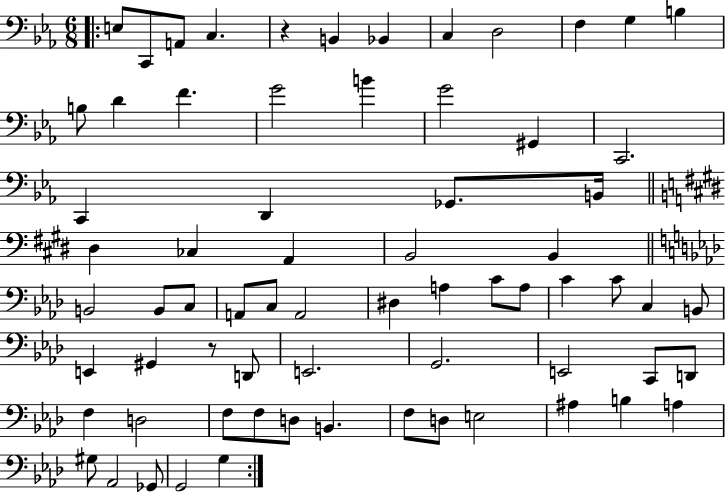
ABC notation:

X:1
T:
M:6/8
L:1/8
K:Eb clef=bass
|: =E, C,, =A,, C,3 | z2 =B,,2 _B,,2 | C,2 D,4 | F,2 G,2 =B,2 |
=B, D2 F3 | G4 =B2 | G4 ^G,,2 | C,,6 |
C,,2 D,,2 _G,,3/2 =B,,/2 ||
K:E clef=bass
D,2 _C,2 A,,2 | B,,4 B,,2 ||
K:Fm clef=bass
=B,,4 =B,, C, | =A,, C, =A,,4 | ^D,2 =A,2 C =A, | C2 C C,2 =B,, |
=E,,2 ^G,,2 z =D,, | =E,,6 | G,,6 | =E,,4 C,, =D,, |
F,2 =D,4 | F, F, =D, =B,,3 | F, =D, =E,4 | ^A,2 =B,2 =A,2 |
^G, A,,4 _G,, | G,,4 G,2 :|